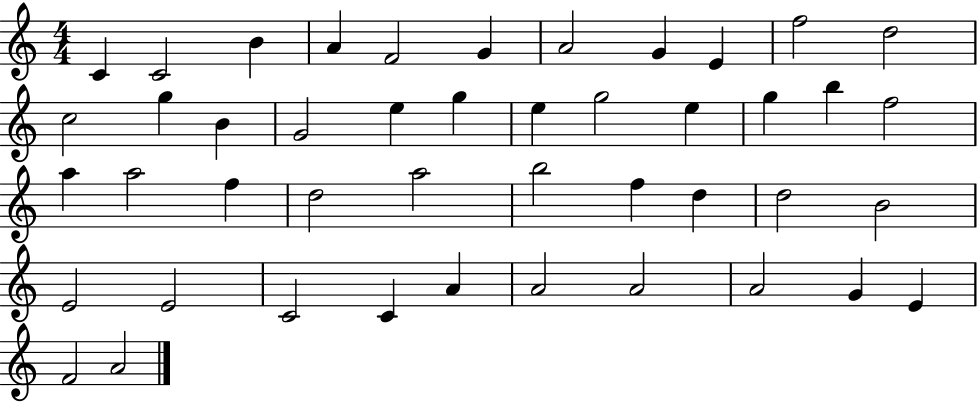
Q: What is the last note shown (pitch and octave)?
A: A4